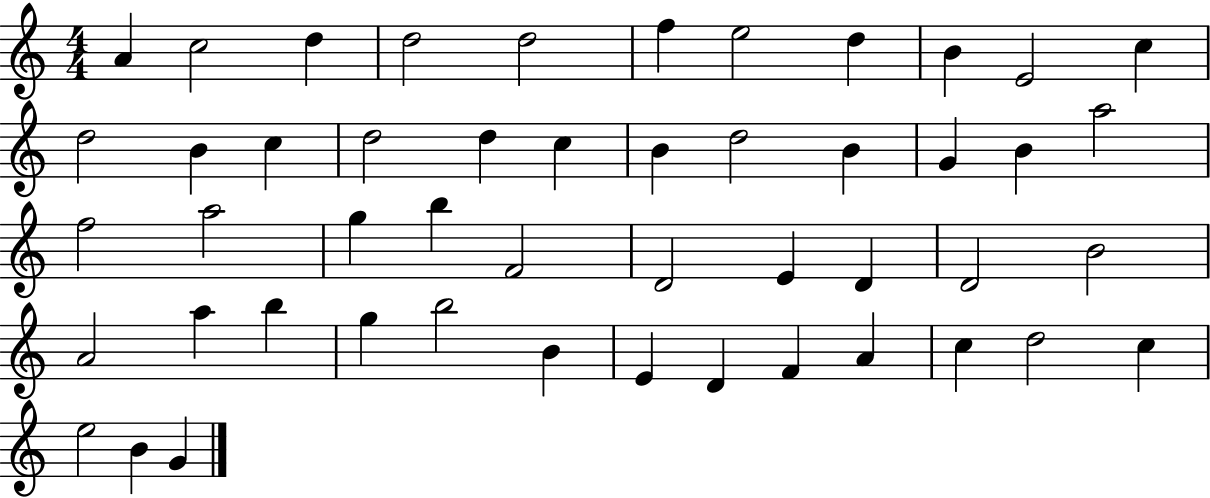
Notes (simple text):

A4/q C5/h D5/q D5/h D5/h F5/q E5/h D5/q B4/q E4/h C5/q D5/h B4/q C5/q D5/h D5/q C5/q B4/q D5/h B4/q G4/q B4/q A5/h F5/h A5/h G5/q B5/q F4/h D4/h E4/q D4/q D4/h B4/h A4/h A5/q B5/q G5/q B5/h B4/q E4/q D4/q F4/q A4/q C5/q D5/h C5/q E5/h B4/q G4/q